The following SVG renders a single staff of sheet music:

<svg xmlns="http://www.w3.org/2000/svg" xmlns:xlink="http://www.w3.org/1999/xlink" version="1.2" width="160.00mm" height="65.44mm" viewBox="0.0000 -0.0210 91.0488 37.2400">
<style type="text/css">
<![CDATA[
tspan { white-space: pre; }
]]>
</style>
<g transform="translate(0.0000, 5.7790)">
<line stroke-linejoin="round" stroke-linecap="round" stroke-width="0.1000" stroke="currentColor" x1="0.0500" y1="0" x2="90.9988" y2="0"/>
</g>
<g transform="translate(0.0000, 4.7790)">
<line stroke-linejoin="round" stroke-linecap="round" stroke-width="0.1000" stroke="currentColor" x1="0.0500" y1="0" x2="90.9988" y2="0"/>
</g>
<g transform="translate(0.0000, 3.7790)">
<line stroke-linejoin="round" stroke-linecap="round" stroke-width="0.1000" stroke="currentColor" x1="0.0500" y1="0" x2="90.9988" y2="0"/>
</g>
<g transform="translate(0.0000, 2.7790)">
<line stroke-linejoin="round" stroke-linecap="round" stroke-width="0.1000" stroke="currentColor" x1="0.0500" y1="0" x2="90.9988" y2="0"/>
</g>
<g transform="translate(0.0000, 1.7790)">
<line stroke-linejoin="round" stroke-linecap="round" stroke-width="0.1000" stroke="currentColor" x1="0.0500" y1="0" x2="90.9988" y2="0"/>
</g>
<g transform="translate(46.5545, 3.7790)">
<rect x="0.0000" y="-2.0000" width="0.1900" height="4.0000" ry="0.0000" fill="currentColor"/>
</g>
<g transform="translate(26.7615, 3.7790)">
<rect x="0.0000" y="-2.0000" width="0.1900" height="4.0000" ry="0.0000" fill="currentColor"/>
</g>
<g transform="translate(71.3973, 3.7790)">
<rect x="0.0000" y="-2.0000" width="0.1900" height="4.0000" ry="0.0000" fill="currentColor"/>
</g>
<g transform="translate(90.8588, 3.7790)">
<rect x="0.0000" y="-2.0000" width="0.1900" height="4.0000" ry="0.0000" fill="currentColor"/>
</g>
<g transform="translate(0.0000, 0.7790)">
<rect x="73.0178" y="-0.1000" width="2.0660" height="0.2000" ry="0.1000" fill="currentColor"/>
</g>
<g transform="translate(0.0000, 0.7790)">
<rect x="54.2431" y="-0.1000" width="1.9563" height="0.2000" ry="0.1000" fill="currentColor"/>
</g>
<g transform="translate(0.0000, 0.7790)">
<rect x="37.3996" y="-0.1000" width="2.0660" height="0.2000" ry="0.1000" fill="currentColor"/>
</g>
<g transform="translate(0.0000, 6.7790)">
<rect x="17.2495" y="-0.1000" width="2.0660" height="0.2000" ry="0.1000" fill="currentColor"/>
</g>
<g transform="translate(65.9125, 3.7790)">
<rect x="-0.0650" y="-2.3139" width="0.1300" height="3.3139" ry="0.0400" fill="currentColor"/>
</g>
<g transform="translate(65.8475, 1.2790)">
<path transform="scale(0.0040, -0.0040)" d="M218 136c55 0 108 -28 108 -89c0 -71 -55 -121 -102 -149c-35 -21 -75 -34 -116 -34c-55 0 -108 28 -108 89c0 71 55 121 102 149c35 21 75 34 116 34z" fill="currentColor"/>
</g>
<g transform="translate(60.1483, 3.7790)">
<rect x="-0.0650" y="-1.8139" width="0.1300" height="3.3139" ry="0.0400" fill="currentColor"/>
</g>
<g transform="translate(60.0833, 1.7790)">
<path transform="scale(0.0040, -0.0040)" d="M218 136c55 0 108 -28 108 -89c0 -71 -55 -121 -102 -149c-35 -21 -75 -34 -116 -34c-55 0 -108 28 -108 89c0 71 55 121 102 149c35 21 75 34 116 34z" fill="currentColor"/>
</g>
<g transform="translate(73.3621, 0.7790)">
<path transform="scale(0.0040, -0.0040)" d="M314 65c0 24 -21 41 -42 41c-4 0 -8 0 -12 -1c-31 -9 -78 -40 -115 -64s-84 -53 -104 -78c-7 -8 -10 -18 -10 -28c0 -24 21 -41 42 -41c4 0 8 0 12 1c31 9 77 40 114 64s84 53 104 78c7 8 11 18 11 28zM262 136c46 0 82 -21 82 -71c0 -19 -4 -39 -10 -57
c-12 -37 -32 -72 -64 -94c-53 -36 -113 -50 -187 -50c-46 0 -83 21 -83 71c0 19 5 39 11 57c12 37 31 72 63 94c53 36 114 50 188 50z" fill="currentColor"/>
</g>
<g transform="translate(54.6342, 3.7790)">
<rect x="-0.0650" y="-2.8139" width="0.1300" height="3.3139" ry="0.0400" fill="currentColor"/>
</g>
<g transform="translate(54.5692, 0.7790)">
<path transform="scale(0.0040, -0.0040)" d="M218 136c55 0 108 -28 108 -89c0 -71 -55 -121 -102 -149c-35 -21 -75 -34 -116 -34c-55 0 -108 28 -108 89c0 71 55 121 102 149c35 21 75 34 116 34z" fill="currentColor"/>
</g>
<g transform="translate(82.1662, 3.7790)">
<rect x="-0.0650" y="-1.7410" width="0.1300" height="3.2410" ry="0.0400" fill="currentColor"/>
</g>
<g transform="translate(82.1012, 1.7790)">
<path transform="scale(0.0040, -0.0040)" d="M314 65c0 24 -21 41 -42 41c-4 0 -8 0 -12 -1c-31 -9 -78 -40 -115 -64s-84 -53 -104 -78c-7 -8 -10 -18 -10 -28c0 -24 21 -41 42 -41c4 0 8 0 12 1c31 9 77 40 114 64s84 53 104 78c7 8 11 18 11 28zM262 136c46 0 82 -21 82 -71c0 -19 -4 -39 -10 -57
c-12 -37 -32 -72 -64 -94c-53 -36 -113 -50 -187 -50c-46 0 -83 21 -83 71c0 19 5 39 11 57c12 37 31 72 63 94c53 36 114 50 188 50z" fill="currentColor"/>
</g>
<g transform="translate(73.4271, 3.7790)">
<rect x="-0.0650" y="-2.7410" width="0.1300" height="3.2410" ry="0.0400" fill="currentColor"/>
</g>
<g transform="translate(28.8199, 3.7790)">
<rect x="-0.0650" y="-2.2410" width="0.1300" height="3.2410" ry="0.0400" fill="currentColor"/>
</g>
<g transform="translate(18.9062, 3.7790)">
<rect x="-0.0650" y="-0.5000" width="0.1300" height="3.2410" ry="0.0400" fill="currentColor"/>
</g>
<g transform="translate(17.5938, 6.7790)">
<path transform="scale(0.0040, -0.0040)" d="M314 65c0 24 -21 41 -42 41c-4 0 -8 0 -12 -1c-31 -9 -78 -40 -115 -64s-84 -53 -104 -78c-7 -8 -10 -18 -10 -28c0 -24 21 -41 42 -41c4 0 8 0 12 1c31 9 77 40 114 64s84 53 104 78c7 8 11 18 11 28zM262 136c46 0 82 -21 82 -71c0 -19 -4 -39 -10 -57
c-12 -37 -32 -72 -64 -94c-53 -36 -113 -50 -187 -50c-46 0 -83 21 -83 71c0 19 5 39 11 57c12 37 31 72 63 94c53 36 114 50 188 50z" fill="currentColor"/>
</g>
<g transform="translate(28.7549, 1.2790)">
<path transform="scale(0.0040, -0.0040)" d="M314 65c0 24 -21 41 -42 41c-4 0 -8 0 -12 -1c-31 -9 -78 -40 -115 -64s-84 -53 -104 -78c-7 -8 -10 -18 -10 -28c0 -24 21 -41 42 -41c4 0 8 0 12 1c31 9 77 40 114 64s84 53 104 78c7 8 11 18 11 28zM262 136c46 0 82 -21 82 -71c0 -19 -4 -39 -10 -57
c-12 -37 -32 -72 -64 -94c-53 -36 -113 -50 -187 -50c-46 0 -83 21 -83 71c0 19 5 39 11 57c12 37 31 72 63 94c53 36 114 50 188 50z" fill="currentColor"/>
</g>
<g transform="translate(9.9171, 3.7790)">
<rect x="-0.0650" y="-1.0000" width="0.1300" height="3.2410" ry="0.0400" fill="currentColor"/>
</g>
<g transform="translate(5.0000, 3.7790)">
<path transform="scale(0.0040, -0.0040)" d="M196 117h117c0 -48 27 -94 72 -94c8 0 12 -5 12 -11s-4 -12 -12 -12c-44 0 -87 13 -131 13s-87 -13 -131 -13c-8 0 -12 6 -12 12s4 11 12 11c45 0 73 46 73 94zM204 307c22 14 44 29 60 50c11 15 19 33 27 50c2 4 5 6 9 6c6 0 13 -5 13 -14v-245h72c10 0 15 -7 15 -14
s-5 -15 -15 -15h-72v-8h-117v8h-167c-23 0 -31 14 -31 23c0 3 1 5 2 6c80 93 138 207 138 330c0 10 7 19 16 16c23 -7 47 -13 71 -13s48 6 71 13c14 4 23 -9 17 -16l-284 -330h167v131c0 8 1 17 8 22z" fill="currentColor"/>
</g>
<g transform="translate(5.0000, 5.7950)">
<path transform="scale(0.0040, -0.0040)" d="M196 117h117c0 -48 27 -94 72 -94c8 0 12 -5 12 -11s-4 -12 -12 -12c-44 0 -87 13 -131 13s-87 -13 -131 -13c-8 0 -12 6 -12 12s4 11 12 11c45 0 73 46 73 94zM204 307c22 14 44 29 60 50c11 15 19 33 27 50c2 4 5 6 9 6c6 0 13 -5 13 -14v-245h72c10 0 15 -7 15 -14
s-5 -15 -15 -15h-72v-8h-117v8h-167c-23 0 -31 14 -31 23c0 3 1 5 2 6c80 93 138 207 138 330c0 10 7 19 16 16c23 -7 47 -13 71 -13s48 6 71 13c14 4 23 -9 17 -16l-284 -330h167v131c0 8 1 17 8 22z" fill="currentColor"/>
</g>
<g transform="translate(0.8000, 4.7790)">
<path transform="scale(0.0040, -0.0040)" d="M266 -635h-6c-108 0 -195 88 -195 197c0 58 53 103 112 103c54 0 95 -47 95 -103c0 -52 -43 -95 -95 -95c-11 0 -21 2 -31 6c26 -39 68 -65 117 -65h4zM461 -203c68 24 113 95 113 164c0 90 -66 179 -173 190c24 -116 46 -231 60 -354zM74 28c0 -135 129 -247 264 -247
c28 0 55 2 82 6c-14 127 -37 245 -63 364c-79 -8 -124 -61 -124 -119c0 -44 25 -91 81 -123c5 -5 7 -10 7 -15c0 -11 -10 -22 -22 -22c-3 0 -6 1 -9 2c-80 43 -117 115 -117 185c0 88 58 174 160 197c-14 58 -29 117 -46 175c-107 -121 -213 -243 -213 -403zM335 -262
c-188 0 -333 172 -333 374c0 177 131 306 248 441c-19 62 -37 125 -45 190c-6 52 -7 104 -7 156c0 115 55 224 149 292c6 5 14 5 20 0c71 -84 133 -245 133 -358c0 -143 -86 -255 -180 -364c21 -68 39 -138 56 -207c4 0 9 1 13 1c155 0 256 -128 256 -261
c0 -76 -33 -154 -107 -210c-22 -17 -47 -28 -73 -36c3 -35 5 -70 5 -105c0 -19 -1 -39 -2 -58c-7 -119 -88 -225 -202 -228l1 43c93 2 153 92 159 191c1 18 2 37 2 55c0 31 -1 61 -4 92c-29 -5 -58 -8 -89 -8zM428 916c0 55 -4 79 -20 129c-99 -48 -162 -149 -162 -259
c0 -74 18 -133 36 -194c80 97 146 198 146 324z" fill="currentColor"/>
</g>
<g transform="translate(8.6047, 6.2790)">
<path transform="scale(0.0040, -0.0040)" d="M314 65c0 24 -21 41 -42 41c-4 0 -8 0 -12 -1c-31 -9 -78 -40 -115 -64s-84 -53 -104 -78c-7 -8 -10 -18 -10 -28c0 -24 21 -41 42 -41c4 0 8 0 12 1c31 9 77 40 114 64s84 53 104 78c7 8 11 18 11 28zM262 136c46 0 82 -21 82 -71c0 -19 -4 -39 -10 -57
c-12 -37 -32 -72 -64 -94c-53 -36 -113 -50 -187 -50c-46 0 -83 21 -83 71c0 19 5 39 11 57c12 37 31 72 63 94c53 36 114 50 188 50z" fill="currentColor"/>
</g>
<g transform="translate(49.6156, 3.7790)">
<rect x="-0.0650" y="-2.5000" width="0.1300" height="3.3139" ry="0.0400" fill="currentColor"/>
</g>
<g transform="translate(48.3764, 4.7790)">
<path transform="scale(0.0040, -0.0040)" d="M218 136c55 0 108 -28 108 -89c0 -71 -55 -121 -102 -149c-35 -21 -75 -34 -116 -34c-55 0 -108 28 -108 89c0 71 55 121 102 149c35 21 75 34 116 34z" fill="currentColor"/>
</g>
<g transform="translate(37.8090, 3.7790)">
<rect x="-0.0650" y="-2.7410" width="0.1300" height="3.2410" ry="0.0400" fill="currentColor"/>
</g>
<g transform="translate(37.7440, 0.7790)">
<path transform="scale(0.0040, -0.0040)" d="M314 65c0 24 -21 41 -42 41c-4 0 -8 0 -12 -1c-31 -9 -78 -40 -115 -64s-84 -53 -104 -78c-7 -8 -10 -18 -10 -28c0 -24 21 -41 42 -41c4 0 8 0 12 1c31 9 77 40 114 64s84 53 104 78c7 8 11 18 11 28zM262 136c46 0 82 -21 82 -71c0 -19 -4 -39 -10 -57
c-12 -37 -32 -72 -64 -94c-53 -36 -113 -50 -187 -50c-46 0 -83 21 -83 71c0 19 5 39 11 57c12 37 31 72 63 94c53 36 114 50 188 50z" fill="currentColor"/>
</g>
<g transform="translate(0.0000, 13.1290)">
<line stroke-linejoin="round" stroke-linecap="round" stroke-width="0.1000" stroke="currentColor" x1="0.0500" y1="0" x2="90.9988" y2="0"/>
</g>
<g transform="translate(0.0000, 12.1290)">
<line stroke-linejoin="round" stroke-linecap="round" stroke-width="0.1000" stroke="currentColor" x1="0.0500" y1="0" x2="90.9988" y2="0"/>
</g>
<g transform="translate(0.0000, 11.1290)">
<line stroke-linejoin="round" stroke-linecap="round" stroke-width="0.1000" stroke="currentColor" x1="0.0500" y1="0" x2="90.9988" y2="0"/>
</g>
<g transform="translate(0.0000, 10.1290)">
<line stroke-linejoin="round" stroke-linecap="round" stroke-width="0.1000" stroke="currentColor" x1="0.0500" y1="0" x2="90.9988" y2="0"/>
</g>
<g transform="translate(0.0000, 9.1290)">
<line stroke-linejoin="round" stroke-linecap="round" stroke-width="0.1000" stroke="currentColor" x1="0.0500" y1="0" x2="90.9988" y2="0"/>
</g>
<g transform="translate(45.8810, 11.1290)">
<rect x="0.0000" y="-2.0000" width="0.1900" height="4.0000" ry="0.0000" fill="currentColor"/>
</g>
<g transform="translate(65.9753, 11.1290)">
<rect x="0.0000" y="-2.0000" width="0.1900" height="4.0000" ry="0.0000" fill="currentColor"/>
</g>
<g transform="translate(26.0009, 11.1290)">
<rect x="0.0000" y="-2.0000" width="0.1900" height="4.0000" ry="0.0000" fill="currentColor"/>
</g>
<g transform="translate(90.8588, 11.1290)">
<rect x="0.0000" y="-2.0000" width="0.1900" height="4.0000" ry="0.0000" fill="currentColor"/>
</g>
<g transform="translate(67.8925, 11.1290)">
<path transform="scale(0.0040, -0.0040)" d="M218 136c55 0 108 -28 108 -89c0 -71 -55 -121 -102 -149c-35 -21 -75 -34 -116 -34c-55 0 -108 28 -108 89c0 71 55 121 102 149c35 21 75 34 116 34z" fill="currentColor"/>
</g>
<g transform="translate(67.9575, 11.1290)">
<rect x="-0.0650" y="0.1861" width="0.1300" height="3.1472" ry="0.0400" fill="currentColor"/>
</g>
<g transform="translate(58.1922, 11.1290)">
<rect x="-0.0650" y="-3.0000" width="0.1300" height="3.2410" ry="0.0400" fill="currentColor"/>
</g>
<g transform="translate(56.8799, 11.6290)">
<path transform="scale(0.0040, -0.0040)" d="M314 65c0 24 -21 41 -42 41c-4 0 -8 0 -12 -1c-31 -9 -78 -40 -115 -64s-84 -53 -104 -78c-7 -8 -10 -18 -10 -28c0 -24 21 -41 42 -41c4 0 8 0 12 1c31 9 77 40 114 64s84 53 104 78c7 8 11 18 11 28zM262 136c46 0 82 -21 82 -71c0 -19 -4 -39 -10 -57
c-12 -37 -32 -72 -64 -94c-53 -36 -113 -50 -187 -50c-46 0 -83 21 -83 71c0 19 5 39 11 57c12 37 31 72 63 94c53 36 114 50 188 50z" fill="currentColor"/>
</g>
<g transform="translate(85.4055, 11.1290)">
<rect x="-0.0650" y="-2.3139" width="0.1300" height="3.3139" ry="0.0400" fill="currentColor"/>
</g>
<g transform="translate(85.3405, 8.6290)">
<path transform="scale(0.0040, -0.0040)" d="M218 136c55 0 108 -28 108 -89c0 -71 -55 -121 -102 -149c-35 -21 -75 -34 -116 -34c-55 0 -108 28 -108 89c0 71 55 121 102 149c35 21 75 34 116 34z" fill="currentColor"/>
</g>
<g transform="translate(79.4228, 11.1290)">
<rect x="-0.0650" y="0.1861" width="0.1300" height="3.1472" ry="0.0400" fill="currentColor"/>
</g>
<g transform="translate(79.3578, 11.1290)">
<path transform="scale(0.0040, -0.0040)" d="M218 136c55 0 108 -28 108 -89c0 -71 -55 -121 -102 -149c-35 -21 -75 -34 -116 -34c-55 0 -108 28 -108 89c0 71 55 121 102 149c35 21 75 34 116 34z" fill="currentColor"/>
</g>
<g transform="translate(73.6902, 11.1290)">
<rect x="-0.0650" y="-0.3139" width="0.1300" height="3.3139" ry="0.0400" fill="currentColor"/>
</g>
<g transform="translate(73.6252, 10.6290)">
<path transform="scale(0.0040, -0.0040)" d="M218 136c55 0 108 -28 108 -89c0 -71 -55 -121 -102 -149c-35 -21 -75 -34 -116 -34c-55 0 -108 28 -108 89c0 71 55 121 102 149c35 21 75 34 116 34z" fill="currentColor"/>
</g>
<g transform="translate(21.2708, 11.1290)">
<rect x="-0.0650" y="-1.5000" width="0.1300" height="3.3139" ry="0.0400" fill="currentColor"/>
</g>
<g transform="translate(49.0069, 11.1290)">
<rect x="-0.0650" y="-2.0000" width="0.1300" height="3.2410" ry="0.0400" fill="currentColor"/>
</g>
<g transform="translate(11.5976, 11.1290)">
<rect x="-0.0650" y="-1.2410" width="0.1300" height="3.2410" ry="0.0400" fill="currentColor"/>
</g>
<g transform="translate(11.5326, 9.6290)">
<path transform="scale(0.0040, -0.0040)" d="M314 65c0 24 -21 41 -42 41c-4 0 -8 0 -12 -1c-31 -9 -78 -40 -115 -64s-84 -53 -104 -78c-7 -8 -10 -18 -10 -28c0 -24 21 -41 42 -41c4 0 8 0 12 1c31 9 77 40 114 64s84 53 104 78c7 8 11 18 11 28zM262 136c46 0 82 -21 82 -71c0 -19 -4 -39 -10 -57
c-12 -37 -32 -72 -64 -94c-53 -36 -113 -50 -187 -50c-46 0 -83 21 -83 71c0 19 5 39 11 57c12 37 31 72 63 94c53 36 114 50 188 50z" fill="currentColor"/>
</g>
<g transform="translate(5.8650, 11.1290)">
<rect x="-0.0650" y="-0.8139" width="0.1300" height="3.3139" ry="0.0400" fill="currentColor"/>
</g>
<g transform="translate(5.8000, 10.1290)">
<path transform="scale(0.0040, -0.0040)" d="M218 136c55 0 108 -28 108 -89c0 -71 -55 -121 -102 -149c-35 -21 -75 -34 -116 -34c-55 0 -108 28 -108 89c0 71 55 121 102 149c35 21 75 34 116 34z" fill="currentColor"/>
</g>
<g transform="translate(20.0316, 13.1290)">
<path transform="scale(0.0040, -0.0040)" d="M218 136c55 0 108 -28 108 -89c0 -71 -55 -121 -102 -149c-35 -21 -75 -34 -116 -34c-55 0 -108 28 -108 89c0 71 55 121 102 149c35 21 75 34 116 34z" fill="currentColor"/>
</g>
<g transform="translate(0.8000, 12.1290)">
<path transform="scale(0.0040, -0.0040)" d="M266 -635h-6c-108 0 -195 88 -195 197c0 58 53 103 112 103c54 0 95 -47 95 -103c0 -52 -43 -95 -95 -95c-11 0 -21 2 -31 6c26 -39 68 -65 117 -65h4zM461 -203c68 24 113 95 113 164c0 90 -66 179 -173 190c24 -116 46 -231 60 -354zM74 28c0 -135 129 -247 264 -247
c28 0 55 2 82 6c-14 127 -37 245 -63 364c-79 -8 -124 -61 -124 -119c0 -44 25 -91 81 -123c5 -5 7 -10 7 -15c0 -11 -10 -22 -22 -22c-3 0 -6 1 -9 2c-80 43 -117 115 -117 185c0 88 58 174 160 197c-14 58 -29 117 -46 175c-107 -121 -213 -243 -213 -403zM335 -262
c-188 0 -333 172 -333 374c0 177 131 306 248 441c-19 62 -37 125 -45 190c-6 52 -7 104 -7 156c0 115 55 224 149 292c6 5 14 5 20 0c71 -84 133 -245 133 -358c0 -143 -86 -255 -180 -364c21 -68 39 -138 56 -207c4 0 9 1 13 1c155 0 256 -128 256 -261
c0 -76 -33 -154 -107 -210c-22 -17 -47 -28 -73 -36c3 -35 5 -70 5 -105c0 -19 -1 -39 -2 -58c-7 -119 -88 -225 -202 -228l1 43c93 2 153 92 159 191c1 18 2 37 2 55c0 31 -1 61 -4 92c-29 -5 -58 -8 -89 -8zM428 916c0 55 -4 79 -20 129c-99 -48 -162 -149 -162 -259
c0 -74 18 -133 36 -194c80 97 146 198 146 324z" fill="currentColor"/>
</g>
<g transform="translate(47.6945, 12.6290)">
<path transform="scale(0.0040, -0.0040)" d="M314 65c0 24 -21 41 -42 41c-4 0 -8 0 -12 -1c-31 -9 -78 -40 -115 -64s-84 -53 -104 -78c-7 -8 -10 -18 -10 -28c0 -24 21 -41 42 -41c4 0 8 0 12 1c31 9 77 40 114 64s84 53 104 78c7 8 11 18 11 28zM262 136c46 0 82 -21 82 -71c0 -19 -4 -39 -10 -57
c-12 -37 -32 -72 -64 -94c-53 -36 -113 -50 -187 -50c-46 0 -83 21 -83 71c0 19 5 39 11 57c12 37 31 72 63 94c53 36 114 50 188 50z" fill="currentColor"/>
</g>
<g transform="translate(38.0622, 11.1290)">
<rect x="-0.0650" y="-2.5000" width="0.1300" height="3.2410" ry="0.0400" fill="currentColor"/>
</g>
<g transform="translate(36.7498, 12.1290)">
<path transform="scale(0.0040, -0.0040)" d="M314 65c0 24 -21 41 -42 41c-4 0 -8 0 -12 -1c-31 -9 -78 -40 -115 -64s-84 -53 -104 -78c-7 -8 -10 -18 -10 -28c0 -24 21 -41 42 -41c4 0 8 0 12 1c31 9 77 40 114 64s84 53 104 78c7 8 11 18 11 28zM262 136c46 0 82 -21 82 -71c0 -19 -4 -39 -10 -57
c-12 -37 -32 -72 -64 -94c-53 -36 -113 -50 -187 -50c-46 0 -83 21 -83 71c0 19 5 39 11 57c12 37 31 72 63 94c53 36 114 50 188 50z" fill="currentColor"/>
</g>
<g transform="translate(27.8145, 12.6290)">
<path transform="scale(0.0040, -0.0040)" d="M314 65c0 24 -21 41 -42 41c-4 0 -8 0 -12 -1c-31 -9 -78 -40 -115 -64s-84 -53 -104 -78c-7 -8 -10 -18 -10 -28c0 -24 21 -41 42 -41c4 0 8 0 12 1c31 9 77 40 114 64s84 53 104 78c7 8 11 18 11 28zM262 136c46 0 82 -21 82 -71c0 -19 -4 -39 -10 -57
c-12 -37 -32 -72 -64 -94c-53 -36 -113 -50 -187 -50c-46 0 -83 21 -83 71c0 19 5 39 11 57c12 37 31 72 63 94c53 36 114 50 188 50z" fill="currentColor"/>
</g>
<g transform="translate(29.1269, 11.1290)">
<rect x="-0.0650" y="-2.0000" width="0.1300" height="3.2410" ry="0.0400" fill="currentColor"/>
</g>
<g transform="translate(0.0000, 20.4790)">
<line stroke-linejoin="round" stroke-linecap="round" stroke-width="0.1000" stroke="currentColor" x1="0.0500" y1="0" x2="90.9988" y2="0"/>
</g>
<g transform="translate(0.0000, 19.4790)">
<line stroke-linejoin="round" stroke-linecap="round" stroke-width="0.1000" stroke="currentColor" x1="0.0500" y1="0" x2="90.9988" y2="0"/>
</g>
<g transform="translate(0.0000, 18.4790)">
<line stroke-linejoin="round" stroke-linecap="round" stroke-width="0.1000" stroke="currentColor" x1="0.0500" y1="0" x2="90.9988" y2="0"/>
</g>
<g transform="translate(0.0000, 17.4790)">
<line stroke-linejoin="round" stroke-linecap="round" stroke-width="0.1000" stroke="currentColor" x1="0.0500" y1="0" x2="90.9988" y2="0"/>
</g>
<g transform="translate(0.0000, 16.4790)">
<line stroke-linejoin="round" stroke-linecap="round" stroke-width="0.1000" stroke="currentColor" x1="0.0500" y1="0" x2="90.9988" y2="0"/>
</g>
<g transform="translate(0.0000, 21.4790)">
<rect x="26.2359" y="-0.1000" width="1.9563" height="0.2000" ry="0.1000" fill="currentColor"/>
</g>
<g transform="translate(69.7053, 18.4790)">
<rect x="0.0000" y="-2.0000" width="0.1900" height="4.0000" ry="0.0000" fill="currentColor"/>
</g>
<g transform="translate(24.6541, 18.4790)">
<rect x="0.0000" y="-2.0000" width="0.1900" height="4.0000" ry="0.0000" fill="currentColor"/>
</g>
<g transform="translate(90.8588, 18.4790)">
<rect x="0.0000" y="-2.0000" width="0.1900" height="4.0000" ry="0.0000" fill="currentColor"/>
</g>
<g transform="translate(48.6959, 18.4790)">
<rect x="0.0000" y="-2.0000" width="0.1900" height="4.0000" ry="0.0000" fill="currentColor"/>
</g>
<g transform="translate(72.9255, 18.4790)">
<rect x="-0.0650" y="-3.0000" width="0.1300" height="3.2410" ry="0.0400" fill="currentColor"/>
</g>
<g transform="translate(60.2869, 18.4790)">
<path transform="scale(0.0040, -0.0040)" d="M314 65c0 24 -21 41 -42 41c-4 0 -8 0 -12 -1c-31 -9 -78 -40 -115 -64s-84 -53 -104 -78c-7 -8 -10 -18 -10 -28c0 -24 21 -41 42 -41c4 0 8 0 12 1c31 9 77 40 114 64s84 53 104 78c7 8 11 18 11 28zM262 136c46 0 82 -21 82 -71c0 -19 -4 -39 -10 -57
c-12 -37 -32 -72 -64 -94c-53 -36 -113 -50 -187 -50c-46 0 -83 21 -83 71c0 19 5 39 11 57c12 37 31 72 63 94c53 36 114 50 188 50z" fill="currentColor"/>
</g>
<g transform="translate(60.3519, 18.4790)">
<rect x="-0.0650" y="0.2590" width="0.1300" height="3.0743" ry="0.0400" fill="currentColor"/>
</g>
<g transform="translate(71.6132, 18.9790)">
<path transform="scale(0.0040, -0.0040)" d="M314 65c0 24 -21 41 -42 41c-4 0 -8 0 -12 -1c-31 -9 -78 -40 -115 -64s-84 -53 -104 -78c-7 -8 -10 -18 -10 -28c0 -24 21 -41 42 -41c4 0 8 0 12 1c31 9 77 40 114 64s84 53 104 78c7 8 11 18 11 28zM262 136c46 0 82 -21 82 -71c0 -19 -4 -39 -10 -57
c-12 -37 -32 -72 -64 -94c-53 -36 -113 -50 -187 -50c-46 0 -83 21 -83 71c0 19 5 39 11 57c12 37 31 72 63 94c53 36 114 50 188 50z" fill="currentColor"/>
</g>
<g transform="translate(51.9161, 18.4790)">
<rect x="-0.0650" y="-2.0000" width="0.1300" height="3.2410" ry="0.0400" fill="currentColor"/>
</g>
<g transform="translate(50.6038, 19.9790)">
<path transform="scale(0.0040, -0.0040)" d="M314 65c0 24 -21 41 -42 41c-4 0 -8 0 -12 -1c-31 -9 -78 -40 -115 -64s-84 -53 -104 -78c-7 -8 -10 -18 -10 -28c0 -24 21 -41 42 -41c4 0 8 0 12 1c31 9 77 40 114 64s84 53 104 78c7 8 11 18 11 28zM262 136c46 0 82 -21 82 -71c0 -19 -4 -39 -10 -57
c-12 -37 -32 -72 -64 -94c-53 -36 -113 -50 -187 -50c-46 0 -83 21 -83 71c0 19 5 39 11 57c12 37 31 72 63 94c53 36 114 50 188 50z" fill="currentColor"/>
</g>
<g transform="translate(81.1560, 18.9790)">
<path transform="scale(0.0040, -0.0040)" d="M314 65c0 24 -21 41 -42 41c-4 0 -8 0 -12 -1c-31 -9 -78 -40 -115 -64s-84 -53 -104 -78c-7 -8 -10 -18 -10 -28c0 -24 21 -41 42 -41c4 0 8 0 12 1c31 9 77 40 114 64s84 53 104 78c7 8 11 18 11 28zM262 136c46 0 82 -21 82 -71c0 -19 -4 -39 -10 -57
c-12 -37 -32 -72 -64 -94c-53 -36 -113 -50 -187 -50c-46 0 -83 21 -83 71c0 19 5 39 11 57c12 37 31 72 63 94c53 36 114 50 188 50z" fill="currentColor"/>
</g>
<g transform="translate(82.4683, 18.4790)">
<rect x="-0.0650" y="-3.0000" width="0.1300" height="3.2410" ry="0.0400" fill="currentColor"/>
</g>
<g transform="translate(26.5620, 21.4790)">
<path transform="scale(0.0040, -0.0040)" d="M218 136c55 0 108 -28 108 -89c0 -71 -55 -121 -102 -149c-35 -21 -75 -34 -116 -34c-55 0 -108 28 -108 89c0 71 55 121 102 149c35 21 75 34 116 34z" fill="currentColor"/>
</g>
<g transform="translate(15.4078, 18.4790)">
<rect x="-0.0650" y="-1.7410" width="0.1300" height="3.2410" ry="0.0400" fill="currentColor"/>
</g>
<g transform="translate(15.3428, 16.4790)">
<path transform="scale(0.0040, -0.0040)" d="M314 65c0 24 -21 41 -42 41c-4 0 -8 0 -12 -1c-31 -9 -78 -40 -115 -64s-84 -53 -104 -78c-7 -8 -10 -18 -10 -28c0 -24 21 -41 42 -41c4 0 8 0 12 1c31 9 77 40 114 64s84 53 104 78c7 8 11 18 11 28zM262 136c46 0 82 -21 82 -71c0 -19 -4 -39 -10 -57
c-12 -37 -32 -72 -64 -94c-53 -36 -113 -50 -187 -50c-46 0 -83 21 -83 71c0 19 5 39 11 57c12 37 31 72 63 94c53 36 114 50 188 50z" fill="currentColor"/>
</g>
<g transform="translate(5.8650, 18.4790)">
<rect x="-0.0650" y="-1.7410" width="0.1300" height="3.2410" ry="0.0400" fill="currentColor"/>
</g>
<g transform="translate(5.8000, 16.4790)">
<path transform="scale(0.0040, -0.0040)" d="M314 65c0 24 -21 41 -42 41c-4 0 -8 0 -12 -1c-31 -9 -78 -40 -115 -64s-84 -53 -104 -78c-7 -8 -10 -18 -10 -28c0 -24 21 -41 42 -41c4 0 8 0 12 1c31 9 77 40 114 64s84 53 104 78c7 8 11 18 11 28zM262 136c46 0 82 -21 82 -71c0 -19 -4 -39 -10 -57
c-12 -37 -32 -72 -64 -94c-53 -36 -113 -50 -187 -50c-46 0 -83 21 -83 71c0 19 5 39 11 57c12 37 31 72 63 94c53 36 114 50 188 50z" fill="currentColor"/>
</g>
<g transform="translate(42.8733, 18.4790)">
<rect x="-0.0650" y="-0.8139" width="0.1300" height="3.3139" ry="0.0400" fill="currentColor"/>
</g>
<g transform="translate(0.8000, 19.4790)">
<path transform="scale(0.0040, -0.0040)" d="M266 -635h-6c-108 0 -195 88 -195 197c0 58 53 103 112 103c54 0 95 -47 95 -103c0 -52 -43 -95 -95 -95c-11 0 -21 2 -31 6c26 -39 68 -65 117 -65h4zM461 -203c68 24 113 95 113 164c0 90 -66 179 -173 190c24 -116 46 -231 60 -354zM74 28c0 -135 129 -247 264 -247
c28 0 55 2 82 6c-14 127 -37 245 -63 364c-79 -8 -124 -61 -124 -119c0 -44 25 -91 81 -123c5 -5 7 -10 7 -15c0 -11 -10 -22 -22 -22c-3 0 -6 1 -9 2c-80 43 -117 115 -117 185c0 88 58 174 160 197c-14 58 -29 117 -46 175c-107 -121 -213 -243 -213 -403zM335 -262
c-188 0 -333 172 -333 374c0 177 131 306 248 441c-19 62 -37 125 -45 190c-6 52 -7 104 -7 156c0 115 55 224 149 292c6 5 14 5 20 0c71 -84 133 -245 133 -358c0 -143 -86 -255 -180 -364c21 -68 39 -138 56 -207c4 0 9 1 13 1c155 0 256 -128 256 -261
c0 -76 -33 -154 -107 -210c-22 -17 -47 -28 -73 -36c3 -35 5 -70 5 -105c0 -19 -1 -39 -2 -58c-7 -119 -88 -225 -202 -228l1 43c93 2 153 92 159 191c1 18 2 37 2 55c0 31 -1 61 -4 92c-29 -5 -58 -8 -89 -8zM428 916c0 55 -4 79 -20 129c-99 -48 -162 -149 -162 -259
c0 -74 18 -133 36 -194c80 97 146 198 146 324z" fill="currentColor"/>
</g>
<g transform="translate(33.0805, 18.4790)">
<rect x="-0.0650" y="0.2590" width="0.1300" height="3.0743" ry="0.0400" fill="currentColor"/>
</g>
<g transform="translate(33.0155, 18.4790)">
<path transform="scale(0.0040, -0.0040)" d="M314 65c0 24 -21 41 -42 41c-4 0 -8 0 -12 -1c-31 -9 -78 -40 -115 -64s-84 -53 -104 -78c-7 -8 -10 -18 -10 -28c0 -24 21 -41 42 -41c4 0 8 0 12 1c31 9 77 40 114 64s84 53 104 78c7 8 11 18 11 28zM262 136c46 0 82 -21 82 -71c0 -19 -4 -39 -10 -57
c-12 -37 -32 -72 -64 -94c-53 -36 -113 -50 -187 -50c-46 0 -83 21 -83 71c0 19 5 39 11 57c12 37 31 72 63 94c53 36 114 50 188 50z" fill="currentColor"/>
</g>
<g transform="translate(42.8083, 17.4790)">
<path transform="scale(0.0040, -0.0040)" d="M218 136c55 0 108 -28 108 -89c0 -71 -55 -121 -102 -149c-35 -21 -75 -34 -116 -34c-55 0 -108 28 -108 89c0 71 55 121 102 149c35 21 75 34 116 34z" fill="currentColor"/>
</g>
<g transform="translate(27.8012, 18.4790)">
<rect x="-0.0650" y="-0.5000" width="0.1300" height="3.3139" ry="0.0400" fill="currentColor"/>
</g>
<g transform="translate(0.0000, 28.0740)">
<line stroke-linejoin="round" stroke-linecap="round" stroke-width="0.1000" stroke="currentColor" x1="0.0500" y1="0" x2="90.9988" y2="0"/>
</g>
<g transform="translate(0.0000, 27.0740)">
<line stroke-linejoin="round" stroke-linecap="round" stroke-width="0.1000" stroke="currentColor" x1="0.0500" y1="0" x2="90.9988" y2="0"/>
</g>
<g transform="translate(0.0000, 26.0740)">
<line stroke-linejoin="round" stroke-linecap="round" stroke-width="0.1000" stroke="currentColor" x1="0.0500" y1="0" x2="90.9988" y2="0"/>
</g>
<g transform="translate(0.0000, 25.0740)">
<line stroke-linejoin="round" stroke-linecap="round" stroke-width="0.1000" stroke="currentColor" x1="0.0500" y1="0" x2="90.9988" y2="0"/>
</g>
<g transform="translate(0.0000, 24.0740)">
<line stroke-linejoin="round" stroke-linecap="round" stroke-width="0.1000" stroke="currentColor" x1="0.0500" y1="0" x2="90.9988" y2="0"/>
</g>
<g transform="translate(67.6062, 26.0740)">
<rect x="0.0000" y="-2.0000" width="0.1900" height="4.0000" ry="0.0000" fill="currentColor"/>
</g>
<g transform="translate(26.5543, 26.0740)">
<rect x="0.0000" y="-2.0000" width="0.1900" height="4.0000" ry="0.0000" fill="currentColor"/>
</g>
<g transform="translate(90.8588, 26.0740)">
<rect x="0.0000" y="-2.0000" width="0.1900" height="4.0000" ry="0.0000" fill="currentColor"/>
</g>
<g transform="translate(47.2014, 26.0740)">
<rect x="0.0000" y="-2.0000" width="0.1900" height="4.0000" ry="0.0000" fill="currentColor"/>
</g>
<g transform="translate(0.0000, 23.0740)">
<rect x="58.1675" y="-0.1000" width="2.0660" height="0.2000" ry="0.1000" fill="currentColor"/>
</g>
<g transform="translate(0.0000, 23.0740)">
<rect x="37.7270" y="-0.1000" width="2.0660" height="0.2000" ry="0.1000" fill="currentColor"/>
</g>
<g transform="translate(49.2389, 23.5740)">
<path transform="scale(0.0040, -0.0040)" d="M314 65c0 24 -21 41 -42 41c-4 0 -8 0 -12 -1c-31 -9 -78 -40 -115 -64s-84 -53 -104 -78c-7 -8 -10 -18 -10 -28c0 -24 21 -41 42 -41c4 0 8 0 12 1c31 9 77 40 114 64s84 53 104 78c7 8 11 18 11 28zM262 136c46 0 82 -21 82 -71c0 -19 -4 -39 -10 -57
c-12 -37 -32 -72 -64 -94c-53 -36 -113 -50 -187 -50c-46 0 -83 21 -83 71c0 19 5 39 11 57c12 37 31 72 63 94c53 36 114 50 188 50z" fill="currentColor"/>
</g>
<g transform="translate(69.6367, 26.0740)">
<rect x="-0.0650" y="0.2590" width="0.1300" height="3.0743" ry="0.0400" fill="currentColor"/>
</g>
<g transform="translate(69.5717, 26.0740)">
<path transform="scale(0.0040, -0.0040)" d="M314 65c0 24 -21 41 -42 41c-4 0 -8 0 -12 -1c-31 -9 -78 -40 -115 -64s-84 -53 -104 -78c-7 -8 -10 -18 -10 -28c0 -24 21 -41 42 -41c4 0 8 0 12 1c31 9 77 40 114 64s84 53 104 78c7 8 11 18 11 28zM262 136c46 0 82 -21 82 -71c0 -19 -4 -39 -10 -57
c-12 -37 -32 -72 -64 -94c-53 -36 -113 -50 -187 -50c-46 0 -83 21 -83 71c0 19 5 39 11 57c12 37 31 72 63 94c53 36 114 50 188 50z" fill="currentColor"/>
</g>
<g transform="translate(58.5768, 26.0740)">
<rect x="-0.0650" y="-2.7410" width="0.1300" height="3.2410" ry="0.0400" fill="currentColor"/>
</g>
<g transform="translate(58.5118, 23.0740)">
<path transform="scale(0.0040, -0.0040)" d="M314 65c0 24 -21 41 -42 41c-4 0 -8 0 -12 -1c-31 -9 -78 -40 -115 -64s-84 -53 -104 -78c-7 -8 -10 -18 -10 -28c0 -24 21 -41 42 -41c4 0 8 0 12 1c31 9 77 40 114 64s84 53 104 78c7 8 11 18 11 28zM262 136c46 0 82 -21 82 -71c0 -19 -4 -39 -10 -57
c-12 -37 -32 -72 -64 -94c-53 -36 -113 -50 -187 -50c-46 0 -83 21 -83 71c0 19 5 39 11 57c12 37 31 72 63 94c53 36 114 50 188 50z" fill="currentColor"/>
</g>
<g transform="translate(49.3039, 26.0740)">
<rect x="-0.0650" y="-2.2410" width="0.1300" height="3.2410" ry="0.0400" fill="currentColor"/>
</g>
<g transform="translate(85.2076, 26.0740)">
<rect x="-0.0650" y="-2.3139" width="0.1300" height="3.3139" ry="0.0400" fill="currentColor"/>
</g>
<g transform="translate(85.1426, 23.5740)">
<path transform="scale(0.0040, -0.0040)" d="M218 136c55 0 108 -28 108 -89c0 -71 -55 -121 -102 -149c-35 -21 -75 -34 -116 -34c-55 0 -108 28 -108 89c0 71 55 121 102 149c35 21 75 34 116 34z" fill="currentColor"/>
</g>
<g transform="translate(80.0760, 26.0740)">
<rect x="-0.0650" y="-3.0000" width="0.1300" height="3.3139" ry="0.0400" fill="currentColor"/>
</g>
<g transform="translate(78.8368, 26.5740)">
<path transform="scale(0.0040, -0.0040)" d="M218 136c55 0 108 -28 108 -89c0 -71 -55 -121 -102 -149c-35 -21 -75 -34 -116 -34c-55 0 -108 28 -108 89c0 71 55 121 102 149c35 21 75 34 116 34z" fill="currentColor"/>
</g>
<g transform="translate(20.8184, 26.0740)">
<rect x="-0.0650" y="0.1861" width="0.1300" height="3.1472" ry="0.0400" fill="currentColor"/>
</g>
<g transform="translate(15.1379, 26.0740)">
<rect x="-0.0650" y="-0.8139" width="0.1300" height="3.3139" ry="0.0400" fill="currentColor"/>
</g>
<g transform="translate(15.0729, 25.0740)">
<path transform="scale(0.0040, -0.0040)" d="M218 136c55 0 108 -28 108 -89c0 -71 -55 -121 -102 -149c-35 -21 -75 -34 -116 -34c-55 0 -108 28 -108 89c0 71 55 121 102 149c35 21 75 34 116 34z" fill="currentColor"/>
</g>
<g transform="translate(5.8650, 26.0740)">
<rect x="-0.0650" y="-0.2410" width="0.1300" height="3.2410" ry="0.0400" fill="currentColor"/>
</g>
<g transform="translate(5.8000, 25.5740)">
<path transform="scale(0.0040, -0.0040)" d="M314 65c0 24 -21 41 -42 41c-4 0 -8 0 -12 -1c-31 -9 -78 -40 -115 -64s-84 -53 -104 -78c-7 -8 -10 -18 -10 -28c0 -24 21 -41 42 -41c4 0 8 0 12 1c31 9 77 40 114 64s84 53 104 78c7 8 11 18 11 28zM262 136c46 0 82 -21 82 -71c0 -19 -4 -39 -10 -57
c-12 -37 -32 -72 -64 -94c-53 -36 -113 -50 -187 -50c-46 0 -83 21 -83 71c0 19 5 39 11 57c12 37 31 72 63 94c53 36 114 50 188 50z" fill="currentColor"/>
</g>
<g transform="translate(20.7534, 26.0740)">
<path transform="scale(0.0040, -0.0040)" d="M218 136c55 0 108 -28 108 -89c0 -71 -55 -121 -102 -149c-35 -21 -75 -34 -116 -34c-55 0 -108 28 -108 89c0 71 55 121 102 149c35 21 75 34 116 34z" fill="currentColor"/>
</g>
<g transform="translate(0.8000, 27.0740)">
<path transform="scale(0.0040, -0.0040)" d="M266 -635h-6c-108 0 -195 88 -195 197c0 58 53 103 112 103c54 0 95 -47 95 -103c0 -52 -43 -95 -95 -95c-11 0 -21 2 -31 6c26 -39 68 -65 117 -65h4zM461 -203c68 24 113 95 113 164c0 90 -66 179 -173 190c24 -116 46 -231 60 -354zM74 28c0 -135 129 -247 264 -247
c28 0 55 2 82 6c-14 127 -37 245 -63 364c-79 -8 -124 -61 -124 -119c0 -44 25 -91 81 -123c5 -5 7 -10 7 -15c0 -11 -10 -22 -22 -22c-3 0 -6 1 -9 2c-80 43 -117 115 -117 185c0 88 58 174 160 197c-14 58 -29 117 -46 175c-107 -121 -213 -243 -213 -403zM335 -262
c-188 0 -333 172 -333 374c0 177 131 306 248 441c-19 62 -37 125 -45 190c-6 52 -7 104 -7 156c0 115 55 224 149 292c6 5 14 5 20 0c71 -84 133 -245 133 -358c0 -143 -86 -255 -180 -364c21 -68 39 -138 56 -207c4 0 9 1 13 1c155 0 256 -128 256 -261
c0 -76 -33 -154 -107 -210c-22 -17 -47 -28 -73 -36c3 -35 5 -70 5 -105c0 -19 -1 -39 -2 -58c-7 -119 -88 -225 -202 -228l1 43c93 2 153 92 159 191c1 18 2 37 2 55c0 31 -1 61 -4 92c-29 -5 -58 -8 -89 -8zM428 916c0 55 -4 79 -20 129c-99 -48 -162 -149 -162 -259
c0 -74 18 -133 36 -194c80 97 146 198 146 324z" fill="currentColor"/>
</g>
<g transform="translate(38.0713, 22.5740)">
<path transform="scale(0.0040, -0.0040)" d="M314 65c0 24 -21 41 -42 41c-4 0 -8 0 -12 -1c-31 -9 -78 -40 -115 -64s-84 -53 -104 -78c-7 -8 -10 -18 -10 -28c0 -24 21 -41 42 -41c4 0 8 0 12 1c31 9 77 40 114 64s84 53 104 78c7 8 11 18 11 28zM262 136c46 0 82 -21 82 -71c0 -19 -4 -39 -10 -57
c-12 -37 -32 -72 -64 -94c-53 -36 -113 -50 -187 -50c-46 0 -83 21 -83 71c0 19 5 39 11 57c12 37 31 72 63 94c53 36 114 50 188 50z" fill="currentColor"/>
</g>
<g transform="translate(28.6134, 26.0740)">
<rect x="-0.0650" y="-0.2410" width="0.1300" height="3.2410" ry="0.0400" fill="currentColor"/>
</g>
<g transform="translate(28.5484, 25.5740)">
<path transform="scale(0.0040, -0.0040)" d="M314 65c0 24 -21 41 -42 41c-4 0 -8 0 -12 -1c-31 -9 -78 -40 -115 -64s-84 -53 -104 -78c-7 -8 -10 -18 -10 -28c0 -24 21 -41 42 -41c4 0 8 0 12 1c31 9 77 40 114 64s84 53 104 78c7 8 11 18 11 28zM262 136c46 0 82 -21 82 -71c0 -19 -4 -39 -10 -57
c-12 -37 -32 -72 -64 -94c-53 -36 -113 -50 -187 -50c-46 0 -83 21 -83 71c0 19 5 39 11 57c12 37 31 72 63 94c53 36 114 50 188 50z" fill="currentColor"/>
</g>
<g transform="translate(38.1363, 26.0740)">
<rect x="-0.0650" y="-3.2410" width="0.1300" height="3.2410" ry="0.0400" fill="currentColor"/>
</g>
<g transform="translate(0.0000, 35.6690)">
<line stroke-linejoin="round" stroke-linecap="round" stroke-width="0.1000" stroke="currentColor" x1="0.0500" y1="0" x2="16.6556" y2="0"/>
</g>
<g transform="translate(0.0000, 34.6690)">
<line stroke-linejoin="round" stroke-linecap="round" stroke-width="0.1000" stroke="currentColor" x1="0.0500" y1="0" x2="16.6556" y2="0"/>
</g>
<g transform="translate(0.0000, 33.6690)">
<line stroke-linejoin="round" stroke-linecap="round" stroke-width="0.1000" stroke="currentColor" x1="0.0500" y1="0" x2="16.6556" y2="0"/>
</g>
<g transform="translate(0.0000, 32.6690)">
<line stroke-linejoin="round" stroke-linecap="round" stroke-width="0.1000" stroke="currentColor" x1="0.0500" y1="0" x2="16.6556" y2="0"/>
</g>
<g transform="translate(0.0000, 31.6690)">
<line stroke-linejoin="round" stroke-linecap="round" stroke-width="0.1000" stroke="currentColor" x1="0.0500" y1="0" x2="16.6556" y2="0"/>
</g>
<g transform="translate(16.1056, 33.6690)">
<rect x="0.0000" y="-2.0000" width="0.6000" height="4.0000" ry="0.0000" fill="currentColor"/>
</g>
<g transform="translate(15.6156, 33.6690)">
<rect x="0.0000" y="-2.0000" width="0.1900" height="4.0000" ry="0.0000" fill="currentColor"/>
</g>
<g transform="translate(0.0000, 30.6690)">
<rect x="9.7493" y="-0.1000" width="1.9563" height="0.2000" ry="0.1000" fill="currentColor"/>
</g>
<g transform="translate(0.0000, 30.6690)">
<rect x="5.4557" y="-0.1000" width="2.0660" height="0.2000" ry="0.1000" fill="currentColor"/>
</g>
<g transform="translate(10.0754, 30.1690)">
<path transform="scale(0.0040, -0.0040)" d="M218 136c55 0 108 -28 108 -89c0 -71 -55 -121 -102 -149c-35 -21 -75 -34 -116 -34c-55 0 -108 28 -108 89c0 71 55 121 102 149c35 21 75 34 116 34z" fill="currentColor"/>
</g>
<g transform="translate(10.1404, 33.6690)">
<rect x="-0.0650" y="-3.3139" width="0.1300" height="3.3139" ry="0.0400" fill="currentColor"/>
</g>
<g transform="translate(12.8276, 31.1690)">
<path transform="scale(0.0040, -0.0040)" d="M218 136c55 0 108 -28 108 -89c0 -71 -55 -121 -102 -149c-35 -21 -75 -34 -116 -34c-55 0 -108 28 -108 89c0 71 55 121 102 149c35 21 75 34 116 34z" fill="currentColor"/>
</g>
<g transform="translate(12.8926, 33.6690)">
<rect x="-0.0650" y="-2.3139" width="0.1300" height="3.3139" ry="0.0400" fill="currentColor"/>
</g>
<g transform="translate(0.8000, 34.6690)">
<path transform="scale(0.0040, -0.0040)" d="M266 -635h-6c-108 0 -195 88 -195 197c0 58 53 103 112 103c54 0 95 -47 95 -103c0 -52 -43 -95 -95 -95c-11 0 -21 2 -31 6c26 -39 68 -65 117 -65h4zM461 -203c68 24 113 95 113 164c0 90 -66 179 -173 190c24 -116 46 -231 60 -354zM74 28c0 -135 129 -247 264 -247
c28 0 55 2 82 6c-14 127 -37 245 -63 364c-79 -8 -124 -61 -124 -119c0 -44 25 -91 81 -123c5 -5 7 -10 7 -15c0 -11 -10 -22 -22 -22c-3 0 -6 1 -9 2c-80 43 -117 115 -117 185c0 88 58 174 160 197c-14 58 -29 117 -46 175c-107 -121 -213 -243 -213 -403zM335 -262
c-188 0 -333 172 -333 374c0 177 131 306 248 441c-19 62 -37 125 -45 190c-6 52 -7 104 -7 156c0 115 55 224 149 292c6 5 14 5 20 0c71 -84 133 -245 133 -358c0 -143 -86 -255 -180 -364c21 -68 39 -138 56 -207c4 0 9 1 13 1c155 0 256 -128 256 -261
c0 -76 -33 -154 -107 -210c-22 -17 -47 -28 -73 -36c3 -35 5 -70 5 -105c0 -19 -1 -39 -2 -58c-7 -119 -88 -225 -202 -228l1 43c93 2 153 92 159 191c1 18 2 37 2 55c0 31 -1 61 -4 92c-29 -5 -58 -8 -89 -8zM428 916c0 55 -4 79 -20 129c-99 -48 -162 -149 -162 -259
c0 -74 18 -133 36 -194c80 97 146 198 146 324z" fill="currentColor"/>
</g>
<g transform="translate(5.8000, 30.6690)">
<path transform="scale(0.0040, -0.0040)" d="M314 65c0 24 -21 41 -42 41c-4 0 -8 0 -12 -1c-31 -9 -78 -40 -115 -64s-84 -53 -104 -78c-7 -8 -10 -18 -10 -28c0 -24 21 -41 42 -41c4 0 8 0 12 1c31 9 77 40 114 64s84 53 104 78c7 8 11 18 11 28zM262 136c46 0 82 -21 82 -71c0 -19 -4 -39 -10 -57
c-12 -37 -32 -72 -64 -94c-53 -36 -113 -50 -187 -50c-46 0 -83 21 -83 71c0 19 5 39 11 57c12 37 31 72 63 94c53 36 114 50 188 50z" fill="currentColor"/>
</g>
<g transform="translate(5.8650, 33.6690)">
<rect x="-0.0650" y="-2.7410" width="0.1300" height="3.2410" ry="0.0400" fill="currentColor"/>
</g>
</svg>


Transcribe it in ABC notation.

X:1
T:
M:4/4
L:1/8
K:C
D4 C4 | g4 a4 | G2 a2 f2 g2 | a4 f4 |
d2 e4 E2 | F4 G4 | F4 A4 | B2 c2 B2 g2 |
f4 f4 | C2 B4 d2 | F4 B4 | A4 A4 |
c4 d2 B2 | c4 b4 | g4 a4 | B4 A2 g2 |
a4 b2 g2 |]